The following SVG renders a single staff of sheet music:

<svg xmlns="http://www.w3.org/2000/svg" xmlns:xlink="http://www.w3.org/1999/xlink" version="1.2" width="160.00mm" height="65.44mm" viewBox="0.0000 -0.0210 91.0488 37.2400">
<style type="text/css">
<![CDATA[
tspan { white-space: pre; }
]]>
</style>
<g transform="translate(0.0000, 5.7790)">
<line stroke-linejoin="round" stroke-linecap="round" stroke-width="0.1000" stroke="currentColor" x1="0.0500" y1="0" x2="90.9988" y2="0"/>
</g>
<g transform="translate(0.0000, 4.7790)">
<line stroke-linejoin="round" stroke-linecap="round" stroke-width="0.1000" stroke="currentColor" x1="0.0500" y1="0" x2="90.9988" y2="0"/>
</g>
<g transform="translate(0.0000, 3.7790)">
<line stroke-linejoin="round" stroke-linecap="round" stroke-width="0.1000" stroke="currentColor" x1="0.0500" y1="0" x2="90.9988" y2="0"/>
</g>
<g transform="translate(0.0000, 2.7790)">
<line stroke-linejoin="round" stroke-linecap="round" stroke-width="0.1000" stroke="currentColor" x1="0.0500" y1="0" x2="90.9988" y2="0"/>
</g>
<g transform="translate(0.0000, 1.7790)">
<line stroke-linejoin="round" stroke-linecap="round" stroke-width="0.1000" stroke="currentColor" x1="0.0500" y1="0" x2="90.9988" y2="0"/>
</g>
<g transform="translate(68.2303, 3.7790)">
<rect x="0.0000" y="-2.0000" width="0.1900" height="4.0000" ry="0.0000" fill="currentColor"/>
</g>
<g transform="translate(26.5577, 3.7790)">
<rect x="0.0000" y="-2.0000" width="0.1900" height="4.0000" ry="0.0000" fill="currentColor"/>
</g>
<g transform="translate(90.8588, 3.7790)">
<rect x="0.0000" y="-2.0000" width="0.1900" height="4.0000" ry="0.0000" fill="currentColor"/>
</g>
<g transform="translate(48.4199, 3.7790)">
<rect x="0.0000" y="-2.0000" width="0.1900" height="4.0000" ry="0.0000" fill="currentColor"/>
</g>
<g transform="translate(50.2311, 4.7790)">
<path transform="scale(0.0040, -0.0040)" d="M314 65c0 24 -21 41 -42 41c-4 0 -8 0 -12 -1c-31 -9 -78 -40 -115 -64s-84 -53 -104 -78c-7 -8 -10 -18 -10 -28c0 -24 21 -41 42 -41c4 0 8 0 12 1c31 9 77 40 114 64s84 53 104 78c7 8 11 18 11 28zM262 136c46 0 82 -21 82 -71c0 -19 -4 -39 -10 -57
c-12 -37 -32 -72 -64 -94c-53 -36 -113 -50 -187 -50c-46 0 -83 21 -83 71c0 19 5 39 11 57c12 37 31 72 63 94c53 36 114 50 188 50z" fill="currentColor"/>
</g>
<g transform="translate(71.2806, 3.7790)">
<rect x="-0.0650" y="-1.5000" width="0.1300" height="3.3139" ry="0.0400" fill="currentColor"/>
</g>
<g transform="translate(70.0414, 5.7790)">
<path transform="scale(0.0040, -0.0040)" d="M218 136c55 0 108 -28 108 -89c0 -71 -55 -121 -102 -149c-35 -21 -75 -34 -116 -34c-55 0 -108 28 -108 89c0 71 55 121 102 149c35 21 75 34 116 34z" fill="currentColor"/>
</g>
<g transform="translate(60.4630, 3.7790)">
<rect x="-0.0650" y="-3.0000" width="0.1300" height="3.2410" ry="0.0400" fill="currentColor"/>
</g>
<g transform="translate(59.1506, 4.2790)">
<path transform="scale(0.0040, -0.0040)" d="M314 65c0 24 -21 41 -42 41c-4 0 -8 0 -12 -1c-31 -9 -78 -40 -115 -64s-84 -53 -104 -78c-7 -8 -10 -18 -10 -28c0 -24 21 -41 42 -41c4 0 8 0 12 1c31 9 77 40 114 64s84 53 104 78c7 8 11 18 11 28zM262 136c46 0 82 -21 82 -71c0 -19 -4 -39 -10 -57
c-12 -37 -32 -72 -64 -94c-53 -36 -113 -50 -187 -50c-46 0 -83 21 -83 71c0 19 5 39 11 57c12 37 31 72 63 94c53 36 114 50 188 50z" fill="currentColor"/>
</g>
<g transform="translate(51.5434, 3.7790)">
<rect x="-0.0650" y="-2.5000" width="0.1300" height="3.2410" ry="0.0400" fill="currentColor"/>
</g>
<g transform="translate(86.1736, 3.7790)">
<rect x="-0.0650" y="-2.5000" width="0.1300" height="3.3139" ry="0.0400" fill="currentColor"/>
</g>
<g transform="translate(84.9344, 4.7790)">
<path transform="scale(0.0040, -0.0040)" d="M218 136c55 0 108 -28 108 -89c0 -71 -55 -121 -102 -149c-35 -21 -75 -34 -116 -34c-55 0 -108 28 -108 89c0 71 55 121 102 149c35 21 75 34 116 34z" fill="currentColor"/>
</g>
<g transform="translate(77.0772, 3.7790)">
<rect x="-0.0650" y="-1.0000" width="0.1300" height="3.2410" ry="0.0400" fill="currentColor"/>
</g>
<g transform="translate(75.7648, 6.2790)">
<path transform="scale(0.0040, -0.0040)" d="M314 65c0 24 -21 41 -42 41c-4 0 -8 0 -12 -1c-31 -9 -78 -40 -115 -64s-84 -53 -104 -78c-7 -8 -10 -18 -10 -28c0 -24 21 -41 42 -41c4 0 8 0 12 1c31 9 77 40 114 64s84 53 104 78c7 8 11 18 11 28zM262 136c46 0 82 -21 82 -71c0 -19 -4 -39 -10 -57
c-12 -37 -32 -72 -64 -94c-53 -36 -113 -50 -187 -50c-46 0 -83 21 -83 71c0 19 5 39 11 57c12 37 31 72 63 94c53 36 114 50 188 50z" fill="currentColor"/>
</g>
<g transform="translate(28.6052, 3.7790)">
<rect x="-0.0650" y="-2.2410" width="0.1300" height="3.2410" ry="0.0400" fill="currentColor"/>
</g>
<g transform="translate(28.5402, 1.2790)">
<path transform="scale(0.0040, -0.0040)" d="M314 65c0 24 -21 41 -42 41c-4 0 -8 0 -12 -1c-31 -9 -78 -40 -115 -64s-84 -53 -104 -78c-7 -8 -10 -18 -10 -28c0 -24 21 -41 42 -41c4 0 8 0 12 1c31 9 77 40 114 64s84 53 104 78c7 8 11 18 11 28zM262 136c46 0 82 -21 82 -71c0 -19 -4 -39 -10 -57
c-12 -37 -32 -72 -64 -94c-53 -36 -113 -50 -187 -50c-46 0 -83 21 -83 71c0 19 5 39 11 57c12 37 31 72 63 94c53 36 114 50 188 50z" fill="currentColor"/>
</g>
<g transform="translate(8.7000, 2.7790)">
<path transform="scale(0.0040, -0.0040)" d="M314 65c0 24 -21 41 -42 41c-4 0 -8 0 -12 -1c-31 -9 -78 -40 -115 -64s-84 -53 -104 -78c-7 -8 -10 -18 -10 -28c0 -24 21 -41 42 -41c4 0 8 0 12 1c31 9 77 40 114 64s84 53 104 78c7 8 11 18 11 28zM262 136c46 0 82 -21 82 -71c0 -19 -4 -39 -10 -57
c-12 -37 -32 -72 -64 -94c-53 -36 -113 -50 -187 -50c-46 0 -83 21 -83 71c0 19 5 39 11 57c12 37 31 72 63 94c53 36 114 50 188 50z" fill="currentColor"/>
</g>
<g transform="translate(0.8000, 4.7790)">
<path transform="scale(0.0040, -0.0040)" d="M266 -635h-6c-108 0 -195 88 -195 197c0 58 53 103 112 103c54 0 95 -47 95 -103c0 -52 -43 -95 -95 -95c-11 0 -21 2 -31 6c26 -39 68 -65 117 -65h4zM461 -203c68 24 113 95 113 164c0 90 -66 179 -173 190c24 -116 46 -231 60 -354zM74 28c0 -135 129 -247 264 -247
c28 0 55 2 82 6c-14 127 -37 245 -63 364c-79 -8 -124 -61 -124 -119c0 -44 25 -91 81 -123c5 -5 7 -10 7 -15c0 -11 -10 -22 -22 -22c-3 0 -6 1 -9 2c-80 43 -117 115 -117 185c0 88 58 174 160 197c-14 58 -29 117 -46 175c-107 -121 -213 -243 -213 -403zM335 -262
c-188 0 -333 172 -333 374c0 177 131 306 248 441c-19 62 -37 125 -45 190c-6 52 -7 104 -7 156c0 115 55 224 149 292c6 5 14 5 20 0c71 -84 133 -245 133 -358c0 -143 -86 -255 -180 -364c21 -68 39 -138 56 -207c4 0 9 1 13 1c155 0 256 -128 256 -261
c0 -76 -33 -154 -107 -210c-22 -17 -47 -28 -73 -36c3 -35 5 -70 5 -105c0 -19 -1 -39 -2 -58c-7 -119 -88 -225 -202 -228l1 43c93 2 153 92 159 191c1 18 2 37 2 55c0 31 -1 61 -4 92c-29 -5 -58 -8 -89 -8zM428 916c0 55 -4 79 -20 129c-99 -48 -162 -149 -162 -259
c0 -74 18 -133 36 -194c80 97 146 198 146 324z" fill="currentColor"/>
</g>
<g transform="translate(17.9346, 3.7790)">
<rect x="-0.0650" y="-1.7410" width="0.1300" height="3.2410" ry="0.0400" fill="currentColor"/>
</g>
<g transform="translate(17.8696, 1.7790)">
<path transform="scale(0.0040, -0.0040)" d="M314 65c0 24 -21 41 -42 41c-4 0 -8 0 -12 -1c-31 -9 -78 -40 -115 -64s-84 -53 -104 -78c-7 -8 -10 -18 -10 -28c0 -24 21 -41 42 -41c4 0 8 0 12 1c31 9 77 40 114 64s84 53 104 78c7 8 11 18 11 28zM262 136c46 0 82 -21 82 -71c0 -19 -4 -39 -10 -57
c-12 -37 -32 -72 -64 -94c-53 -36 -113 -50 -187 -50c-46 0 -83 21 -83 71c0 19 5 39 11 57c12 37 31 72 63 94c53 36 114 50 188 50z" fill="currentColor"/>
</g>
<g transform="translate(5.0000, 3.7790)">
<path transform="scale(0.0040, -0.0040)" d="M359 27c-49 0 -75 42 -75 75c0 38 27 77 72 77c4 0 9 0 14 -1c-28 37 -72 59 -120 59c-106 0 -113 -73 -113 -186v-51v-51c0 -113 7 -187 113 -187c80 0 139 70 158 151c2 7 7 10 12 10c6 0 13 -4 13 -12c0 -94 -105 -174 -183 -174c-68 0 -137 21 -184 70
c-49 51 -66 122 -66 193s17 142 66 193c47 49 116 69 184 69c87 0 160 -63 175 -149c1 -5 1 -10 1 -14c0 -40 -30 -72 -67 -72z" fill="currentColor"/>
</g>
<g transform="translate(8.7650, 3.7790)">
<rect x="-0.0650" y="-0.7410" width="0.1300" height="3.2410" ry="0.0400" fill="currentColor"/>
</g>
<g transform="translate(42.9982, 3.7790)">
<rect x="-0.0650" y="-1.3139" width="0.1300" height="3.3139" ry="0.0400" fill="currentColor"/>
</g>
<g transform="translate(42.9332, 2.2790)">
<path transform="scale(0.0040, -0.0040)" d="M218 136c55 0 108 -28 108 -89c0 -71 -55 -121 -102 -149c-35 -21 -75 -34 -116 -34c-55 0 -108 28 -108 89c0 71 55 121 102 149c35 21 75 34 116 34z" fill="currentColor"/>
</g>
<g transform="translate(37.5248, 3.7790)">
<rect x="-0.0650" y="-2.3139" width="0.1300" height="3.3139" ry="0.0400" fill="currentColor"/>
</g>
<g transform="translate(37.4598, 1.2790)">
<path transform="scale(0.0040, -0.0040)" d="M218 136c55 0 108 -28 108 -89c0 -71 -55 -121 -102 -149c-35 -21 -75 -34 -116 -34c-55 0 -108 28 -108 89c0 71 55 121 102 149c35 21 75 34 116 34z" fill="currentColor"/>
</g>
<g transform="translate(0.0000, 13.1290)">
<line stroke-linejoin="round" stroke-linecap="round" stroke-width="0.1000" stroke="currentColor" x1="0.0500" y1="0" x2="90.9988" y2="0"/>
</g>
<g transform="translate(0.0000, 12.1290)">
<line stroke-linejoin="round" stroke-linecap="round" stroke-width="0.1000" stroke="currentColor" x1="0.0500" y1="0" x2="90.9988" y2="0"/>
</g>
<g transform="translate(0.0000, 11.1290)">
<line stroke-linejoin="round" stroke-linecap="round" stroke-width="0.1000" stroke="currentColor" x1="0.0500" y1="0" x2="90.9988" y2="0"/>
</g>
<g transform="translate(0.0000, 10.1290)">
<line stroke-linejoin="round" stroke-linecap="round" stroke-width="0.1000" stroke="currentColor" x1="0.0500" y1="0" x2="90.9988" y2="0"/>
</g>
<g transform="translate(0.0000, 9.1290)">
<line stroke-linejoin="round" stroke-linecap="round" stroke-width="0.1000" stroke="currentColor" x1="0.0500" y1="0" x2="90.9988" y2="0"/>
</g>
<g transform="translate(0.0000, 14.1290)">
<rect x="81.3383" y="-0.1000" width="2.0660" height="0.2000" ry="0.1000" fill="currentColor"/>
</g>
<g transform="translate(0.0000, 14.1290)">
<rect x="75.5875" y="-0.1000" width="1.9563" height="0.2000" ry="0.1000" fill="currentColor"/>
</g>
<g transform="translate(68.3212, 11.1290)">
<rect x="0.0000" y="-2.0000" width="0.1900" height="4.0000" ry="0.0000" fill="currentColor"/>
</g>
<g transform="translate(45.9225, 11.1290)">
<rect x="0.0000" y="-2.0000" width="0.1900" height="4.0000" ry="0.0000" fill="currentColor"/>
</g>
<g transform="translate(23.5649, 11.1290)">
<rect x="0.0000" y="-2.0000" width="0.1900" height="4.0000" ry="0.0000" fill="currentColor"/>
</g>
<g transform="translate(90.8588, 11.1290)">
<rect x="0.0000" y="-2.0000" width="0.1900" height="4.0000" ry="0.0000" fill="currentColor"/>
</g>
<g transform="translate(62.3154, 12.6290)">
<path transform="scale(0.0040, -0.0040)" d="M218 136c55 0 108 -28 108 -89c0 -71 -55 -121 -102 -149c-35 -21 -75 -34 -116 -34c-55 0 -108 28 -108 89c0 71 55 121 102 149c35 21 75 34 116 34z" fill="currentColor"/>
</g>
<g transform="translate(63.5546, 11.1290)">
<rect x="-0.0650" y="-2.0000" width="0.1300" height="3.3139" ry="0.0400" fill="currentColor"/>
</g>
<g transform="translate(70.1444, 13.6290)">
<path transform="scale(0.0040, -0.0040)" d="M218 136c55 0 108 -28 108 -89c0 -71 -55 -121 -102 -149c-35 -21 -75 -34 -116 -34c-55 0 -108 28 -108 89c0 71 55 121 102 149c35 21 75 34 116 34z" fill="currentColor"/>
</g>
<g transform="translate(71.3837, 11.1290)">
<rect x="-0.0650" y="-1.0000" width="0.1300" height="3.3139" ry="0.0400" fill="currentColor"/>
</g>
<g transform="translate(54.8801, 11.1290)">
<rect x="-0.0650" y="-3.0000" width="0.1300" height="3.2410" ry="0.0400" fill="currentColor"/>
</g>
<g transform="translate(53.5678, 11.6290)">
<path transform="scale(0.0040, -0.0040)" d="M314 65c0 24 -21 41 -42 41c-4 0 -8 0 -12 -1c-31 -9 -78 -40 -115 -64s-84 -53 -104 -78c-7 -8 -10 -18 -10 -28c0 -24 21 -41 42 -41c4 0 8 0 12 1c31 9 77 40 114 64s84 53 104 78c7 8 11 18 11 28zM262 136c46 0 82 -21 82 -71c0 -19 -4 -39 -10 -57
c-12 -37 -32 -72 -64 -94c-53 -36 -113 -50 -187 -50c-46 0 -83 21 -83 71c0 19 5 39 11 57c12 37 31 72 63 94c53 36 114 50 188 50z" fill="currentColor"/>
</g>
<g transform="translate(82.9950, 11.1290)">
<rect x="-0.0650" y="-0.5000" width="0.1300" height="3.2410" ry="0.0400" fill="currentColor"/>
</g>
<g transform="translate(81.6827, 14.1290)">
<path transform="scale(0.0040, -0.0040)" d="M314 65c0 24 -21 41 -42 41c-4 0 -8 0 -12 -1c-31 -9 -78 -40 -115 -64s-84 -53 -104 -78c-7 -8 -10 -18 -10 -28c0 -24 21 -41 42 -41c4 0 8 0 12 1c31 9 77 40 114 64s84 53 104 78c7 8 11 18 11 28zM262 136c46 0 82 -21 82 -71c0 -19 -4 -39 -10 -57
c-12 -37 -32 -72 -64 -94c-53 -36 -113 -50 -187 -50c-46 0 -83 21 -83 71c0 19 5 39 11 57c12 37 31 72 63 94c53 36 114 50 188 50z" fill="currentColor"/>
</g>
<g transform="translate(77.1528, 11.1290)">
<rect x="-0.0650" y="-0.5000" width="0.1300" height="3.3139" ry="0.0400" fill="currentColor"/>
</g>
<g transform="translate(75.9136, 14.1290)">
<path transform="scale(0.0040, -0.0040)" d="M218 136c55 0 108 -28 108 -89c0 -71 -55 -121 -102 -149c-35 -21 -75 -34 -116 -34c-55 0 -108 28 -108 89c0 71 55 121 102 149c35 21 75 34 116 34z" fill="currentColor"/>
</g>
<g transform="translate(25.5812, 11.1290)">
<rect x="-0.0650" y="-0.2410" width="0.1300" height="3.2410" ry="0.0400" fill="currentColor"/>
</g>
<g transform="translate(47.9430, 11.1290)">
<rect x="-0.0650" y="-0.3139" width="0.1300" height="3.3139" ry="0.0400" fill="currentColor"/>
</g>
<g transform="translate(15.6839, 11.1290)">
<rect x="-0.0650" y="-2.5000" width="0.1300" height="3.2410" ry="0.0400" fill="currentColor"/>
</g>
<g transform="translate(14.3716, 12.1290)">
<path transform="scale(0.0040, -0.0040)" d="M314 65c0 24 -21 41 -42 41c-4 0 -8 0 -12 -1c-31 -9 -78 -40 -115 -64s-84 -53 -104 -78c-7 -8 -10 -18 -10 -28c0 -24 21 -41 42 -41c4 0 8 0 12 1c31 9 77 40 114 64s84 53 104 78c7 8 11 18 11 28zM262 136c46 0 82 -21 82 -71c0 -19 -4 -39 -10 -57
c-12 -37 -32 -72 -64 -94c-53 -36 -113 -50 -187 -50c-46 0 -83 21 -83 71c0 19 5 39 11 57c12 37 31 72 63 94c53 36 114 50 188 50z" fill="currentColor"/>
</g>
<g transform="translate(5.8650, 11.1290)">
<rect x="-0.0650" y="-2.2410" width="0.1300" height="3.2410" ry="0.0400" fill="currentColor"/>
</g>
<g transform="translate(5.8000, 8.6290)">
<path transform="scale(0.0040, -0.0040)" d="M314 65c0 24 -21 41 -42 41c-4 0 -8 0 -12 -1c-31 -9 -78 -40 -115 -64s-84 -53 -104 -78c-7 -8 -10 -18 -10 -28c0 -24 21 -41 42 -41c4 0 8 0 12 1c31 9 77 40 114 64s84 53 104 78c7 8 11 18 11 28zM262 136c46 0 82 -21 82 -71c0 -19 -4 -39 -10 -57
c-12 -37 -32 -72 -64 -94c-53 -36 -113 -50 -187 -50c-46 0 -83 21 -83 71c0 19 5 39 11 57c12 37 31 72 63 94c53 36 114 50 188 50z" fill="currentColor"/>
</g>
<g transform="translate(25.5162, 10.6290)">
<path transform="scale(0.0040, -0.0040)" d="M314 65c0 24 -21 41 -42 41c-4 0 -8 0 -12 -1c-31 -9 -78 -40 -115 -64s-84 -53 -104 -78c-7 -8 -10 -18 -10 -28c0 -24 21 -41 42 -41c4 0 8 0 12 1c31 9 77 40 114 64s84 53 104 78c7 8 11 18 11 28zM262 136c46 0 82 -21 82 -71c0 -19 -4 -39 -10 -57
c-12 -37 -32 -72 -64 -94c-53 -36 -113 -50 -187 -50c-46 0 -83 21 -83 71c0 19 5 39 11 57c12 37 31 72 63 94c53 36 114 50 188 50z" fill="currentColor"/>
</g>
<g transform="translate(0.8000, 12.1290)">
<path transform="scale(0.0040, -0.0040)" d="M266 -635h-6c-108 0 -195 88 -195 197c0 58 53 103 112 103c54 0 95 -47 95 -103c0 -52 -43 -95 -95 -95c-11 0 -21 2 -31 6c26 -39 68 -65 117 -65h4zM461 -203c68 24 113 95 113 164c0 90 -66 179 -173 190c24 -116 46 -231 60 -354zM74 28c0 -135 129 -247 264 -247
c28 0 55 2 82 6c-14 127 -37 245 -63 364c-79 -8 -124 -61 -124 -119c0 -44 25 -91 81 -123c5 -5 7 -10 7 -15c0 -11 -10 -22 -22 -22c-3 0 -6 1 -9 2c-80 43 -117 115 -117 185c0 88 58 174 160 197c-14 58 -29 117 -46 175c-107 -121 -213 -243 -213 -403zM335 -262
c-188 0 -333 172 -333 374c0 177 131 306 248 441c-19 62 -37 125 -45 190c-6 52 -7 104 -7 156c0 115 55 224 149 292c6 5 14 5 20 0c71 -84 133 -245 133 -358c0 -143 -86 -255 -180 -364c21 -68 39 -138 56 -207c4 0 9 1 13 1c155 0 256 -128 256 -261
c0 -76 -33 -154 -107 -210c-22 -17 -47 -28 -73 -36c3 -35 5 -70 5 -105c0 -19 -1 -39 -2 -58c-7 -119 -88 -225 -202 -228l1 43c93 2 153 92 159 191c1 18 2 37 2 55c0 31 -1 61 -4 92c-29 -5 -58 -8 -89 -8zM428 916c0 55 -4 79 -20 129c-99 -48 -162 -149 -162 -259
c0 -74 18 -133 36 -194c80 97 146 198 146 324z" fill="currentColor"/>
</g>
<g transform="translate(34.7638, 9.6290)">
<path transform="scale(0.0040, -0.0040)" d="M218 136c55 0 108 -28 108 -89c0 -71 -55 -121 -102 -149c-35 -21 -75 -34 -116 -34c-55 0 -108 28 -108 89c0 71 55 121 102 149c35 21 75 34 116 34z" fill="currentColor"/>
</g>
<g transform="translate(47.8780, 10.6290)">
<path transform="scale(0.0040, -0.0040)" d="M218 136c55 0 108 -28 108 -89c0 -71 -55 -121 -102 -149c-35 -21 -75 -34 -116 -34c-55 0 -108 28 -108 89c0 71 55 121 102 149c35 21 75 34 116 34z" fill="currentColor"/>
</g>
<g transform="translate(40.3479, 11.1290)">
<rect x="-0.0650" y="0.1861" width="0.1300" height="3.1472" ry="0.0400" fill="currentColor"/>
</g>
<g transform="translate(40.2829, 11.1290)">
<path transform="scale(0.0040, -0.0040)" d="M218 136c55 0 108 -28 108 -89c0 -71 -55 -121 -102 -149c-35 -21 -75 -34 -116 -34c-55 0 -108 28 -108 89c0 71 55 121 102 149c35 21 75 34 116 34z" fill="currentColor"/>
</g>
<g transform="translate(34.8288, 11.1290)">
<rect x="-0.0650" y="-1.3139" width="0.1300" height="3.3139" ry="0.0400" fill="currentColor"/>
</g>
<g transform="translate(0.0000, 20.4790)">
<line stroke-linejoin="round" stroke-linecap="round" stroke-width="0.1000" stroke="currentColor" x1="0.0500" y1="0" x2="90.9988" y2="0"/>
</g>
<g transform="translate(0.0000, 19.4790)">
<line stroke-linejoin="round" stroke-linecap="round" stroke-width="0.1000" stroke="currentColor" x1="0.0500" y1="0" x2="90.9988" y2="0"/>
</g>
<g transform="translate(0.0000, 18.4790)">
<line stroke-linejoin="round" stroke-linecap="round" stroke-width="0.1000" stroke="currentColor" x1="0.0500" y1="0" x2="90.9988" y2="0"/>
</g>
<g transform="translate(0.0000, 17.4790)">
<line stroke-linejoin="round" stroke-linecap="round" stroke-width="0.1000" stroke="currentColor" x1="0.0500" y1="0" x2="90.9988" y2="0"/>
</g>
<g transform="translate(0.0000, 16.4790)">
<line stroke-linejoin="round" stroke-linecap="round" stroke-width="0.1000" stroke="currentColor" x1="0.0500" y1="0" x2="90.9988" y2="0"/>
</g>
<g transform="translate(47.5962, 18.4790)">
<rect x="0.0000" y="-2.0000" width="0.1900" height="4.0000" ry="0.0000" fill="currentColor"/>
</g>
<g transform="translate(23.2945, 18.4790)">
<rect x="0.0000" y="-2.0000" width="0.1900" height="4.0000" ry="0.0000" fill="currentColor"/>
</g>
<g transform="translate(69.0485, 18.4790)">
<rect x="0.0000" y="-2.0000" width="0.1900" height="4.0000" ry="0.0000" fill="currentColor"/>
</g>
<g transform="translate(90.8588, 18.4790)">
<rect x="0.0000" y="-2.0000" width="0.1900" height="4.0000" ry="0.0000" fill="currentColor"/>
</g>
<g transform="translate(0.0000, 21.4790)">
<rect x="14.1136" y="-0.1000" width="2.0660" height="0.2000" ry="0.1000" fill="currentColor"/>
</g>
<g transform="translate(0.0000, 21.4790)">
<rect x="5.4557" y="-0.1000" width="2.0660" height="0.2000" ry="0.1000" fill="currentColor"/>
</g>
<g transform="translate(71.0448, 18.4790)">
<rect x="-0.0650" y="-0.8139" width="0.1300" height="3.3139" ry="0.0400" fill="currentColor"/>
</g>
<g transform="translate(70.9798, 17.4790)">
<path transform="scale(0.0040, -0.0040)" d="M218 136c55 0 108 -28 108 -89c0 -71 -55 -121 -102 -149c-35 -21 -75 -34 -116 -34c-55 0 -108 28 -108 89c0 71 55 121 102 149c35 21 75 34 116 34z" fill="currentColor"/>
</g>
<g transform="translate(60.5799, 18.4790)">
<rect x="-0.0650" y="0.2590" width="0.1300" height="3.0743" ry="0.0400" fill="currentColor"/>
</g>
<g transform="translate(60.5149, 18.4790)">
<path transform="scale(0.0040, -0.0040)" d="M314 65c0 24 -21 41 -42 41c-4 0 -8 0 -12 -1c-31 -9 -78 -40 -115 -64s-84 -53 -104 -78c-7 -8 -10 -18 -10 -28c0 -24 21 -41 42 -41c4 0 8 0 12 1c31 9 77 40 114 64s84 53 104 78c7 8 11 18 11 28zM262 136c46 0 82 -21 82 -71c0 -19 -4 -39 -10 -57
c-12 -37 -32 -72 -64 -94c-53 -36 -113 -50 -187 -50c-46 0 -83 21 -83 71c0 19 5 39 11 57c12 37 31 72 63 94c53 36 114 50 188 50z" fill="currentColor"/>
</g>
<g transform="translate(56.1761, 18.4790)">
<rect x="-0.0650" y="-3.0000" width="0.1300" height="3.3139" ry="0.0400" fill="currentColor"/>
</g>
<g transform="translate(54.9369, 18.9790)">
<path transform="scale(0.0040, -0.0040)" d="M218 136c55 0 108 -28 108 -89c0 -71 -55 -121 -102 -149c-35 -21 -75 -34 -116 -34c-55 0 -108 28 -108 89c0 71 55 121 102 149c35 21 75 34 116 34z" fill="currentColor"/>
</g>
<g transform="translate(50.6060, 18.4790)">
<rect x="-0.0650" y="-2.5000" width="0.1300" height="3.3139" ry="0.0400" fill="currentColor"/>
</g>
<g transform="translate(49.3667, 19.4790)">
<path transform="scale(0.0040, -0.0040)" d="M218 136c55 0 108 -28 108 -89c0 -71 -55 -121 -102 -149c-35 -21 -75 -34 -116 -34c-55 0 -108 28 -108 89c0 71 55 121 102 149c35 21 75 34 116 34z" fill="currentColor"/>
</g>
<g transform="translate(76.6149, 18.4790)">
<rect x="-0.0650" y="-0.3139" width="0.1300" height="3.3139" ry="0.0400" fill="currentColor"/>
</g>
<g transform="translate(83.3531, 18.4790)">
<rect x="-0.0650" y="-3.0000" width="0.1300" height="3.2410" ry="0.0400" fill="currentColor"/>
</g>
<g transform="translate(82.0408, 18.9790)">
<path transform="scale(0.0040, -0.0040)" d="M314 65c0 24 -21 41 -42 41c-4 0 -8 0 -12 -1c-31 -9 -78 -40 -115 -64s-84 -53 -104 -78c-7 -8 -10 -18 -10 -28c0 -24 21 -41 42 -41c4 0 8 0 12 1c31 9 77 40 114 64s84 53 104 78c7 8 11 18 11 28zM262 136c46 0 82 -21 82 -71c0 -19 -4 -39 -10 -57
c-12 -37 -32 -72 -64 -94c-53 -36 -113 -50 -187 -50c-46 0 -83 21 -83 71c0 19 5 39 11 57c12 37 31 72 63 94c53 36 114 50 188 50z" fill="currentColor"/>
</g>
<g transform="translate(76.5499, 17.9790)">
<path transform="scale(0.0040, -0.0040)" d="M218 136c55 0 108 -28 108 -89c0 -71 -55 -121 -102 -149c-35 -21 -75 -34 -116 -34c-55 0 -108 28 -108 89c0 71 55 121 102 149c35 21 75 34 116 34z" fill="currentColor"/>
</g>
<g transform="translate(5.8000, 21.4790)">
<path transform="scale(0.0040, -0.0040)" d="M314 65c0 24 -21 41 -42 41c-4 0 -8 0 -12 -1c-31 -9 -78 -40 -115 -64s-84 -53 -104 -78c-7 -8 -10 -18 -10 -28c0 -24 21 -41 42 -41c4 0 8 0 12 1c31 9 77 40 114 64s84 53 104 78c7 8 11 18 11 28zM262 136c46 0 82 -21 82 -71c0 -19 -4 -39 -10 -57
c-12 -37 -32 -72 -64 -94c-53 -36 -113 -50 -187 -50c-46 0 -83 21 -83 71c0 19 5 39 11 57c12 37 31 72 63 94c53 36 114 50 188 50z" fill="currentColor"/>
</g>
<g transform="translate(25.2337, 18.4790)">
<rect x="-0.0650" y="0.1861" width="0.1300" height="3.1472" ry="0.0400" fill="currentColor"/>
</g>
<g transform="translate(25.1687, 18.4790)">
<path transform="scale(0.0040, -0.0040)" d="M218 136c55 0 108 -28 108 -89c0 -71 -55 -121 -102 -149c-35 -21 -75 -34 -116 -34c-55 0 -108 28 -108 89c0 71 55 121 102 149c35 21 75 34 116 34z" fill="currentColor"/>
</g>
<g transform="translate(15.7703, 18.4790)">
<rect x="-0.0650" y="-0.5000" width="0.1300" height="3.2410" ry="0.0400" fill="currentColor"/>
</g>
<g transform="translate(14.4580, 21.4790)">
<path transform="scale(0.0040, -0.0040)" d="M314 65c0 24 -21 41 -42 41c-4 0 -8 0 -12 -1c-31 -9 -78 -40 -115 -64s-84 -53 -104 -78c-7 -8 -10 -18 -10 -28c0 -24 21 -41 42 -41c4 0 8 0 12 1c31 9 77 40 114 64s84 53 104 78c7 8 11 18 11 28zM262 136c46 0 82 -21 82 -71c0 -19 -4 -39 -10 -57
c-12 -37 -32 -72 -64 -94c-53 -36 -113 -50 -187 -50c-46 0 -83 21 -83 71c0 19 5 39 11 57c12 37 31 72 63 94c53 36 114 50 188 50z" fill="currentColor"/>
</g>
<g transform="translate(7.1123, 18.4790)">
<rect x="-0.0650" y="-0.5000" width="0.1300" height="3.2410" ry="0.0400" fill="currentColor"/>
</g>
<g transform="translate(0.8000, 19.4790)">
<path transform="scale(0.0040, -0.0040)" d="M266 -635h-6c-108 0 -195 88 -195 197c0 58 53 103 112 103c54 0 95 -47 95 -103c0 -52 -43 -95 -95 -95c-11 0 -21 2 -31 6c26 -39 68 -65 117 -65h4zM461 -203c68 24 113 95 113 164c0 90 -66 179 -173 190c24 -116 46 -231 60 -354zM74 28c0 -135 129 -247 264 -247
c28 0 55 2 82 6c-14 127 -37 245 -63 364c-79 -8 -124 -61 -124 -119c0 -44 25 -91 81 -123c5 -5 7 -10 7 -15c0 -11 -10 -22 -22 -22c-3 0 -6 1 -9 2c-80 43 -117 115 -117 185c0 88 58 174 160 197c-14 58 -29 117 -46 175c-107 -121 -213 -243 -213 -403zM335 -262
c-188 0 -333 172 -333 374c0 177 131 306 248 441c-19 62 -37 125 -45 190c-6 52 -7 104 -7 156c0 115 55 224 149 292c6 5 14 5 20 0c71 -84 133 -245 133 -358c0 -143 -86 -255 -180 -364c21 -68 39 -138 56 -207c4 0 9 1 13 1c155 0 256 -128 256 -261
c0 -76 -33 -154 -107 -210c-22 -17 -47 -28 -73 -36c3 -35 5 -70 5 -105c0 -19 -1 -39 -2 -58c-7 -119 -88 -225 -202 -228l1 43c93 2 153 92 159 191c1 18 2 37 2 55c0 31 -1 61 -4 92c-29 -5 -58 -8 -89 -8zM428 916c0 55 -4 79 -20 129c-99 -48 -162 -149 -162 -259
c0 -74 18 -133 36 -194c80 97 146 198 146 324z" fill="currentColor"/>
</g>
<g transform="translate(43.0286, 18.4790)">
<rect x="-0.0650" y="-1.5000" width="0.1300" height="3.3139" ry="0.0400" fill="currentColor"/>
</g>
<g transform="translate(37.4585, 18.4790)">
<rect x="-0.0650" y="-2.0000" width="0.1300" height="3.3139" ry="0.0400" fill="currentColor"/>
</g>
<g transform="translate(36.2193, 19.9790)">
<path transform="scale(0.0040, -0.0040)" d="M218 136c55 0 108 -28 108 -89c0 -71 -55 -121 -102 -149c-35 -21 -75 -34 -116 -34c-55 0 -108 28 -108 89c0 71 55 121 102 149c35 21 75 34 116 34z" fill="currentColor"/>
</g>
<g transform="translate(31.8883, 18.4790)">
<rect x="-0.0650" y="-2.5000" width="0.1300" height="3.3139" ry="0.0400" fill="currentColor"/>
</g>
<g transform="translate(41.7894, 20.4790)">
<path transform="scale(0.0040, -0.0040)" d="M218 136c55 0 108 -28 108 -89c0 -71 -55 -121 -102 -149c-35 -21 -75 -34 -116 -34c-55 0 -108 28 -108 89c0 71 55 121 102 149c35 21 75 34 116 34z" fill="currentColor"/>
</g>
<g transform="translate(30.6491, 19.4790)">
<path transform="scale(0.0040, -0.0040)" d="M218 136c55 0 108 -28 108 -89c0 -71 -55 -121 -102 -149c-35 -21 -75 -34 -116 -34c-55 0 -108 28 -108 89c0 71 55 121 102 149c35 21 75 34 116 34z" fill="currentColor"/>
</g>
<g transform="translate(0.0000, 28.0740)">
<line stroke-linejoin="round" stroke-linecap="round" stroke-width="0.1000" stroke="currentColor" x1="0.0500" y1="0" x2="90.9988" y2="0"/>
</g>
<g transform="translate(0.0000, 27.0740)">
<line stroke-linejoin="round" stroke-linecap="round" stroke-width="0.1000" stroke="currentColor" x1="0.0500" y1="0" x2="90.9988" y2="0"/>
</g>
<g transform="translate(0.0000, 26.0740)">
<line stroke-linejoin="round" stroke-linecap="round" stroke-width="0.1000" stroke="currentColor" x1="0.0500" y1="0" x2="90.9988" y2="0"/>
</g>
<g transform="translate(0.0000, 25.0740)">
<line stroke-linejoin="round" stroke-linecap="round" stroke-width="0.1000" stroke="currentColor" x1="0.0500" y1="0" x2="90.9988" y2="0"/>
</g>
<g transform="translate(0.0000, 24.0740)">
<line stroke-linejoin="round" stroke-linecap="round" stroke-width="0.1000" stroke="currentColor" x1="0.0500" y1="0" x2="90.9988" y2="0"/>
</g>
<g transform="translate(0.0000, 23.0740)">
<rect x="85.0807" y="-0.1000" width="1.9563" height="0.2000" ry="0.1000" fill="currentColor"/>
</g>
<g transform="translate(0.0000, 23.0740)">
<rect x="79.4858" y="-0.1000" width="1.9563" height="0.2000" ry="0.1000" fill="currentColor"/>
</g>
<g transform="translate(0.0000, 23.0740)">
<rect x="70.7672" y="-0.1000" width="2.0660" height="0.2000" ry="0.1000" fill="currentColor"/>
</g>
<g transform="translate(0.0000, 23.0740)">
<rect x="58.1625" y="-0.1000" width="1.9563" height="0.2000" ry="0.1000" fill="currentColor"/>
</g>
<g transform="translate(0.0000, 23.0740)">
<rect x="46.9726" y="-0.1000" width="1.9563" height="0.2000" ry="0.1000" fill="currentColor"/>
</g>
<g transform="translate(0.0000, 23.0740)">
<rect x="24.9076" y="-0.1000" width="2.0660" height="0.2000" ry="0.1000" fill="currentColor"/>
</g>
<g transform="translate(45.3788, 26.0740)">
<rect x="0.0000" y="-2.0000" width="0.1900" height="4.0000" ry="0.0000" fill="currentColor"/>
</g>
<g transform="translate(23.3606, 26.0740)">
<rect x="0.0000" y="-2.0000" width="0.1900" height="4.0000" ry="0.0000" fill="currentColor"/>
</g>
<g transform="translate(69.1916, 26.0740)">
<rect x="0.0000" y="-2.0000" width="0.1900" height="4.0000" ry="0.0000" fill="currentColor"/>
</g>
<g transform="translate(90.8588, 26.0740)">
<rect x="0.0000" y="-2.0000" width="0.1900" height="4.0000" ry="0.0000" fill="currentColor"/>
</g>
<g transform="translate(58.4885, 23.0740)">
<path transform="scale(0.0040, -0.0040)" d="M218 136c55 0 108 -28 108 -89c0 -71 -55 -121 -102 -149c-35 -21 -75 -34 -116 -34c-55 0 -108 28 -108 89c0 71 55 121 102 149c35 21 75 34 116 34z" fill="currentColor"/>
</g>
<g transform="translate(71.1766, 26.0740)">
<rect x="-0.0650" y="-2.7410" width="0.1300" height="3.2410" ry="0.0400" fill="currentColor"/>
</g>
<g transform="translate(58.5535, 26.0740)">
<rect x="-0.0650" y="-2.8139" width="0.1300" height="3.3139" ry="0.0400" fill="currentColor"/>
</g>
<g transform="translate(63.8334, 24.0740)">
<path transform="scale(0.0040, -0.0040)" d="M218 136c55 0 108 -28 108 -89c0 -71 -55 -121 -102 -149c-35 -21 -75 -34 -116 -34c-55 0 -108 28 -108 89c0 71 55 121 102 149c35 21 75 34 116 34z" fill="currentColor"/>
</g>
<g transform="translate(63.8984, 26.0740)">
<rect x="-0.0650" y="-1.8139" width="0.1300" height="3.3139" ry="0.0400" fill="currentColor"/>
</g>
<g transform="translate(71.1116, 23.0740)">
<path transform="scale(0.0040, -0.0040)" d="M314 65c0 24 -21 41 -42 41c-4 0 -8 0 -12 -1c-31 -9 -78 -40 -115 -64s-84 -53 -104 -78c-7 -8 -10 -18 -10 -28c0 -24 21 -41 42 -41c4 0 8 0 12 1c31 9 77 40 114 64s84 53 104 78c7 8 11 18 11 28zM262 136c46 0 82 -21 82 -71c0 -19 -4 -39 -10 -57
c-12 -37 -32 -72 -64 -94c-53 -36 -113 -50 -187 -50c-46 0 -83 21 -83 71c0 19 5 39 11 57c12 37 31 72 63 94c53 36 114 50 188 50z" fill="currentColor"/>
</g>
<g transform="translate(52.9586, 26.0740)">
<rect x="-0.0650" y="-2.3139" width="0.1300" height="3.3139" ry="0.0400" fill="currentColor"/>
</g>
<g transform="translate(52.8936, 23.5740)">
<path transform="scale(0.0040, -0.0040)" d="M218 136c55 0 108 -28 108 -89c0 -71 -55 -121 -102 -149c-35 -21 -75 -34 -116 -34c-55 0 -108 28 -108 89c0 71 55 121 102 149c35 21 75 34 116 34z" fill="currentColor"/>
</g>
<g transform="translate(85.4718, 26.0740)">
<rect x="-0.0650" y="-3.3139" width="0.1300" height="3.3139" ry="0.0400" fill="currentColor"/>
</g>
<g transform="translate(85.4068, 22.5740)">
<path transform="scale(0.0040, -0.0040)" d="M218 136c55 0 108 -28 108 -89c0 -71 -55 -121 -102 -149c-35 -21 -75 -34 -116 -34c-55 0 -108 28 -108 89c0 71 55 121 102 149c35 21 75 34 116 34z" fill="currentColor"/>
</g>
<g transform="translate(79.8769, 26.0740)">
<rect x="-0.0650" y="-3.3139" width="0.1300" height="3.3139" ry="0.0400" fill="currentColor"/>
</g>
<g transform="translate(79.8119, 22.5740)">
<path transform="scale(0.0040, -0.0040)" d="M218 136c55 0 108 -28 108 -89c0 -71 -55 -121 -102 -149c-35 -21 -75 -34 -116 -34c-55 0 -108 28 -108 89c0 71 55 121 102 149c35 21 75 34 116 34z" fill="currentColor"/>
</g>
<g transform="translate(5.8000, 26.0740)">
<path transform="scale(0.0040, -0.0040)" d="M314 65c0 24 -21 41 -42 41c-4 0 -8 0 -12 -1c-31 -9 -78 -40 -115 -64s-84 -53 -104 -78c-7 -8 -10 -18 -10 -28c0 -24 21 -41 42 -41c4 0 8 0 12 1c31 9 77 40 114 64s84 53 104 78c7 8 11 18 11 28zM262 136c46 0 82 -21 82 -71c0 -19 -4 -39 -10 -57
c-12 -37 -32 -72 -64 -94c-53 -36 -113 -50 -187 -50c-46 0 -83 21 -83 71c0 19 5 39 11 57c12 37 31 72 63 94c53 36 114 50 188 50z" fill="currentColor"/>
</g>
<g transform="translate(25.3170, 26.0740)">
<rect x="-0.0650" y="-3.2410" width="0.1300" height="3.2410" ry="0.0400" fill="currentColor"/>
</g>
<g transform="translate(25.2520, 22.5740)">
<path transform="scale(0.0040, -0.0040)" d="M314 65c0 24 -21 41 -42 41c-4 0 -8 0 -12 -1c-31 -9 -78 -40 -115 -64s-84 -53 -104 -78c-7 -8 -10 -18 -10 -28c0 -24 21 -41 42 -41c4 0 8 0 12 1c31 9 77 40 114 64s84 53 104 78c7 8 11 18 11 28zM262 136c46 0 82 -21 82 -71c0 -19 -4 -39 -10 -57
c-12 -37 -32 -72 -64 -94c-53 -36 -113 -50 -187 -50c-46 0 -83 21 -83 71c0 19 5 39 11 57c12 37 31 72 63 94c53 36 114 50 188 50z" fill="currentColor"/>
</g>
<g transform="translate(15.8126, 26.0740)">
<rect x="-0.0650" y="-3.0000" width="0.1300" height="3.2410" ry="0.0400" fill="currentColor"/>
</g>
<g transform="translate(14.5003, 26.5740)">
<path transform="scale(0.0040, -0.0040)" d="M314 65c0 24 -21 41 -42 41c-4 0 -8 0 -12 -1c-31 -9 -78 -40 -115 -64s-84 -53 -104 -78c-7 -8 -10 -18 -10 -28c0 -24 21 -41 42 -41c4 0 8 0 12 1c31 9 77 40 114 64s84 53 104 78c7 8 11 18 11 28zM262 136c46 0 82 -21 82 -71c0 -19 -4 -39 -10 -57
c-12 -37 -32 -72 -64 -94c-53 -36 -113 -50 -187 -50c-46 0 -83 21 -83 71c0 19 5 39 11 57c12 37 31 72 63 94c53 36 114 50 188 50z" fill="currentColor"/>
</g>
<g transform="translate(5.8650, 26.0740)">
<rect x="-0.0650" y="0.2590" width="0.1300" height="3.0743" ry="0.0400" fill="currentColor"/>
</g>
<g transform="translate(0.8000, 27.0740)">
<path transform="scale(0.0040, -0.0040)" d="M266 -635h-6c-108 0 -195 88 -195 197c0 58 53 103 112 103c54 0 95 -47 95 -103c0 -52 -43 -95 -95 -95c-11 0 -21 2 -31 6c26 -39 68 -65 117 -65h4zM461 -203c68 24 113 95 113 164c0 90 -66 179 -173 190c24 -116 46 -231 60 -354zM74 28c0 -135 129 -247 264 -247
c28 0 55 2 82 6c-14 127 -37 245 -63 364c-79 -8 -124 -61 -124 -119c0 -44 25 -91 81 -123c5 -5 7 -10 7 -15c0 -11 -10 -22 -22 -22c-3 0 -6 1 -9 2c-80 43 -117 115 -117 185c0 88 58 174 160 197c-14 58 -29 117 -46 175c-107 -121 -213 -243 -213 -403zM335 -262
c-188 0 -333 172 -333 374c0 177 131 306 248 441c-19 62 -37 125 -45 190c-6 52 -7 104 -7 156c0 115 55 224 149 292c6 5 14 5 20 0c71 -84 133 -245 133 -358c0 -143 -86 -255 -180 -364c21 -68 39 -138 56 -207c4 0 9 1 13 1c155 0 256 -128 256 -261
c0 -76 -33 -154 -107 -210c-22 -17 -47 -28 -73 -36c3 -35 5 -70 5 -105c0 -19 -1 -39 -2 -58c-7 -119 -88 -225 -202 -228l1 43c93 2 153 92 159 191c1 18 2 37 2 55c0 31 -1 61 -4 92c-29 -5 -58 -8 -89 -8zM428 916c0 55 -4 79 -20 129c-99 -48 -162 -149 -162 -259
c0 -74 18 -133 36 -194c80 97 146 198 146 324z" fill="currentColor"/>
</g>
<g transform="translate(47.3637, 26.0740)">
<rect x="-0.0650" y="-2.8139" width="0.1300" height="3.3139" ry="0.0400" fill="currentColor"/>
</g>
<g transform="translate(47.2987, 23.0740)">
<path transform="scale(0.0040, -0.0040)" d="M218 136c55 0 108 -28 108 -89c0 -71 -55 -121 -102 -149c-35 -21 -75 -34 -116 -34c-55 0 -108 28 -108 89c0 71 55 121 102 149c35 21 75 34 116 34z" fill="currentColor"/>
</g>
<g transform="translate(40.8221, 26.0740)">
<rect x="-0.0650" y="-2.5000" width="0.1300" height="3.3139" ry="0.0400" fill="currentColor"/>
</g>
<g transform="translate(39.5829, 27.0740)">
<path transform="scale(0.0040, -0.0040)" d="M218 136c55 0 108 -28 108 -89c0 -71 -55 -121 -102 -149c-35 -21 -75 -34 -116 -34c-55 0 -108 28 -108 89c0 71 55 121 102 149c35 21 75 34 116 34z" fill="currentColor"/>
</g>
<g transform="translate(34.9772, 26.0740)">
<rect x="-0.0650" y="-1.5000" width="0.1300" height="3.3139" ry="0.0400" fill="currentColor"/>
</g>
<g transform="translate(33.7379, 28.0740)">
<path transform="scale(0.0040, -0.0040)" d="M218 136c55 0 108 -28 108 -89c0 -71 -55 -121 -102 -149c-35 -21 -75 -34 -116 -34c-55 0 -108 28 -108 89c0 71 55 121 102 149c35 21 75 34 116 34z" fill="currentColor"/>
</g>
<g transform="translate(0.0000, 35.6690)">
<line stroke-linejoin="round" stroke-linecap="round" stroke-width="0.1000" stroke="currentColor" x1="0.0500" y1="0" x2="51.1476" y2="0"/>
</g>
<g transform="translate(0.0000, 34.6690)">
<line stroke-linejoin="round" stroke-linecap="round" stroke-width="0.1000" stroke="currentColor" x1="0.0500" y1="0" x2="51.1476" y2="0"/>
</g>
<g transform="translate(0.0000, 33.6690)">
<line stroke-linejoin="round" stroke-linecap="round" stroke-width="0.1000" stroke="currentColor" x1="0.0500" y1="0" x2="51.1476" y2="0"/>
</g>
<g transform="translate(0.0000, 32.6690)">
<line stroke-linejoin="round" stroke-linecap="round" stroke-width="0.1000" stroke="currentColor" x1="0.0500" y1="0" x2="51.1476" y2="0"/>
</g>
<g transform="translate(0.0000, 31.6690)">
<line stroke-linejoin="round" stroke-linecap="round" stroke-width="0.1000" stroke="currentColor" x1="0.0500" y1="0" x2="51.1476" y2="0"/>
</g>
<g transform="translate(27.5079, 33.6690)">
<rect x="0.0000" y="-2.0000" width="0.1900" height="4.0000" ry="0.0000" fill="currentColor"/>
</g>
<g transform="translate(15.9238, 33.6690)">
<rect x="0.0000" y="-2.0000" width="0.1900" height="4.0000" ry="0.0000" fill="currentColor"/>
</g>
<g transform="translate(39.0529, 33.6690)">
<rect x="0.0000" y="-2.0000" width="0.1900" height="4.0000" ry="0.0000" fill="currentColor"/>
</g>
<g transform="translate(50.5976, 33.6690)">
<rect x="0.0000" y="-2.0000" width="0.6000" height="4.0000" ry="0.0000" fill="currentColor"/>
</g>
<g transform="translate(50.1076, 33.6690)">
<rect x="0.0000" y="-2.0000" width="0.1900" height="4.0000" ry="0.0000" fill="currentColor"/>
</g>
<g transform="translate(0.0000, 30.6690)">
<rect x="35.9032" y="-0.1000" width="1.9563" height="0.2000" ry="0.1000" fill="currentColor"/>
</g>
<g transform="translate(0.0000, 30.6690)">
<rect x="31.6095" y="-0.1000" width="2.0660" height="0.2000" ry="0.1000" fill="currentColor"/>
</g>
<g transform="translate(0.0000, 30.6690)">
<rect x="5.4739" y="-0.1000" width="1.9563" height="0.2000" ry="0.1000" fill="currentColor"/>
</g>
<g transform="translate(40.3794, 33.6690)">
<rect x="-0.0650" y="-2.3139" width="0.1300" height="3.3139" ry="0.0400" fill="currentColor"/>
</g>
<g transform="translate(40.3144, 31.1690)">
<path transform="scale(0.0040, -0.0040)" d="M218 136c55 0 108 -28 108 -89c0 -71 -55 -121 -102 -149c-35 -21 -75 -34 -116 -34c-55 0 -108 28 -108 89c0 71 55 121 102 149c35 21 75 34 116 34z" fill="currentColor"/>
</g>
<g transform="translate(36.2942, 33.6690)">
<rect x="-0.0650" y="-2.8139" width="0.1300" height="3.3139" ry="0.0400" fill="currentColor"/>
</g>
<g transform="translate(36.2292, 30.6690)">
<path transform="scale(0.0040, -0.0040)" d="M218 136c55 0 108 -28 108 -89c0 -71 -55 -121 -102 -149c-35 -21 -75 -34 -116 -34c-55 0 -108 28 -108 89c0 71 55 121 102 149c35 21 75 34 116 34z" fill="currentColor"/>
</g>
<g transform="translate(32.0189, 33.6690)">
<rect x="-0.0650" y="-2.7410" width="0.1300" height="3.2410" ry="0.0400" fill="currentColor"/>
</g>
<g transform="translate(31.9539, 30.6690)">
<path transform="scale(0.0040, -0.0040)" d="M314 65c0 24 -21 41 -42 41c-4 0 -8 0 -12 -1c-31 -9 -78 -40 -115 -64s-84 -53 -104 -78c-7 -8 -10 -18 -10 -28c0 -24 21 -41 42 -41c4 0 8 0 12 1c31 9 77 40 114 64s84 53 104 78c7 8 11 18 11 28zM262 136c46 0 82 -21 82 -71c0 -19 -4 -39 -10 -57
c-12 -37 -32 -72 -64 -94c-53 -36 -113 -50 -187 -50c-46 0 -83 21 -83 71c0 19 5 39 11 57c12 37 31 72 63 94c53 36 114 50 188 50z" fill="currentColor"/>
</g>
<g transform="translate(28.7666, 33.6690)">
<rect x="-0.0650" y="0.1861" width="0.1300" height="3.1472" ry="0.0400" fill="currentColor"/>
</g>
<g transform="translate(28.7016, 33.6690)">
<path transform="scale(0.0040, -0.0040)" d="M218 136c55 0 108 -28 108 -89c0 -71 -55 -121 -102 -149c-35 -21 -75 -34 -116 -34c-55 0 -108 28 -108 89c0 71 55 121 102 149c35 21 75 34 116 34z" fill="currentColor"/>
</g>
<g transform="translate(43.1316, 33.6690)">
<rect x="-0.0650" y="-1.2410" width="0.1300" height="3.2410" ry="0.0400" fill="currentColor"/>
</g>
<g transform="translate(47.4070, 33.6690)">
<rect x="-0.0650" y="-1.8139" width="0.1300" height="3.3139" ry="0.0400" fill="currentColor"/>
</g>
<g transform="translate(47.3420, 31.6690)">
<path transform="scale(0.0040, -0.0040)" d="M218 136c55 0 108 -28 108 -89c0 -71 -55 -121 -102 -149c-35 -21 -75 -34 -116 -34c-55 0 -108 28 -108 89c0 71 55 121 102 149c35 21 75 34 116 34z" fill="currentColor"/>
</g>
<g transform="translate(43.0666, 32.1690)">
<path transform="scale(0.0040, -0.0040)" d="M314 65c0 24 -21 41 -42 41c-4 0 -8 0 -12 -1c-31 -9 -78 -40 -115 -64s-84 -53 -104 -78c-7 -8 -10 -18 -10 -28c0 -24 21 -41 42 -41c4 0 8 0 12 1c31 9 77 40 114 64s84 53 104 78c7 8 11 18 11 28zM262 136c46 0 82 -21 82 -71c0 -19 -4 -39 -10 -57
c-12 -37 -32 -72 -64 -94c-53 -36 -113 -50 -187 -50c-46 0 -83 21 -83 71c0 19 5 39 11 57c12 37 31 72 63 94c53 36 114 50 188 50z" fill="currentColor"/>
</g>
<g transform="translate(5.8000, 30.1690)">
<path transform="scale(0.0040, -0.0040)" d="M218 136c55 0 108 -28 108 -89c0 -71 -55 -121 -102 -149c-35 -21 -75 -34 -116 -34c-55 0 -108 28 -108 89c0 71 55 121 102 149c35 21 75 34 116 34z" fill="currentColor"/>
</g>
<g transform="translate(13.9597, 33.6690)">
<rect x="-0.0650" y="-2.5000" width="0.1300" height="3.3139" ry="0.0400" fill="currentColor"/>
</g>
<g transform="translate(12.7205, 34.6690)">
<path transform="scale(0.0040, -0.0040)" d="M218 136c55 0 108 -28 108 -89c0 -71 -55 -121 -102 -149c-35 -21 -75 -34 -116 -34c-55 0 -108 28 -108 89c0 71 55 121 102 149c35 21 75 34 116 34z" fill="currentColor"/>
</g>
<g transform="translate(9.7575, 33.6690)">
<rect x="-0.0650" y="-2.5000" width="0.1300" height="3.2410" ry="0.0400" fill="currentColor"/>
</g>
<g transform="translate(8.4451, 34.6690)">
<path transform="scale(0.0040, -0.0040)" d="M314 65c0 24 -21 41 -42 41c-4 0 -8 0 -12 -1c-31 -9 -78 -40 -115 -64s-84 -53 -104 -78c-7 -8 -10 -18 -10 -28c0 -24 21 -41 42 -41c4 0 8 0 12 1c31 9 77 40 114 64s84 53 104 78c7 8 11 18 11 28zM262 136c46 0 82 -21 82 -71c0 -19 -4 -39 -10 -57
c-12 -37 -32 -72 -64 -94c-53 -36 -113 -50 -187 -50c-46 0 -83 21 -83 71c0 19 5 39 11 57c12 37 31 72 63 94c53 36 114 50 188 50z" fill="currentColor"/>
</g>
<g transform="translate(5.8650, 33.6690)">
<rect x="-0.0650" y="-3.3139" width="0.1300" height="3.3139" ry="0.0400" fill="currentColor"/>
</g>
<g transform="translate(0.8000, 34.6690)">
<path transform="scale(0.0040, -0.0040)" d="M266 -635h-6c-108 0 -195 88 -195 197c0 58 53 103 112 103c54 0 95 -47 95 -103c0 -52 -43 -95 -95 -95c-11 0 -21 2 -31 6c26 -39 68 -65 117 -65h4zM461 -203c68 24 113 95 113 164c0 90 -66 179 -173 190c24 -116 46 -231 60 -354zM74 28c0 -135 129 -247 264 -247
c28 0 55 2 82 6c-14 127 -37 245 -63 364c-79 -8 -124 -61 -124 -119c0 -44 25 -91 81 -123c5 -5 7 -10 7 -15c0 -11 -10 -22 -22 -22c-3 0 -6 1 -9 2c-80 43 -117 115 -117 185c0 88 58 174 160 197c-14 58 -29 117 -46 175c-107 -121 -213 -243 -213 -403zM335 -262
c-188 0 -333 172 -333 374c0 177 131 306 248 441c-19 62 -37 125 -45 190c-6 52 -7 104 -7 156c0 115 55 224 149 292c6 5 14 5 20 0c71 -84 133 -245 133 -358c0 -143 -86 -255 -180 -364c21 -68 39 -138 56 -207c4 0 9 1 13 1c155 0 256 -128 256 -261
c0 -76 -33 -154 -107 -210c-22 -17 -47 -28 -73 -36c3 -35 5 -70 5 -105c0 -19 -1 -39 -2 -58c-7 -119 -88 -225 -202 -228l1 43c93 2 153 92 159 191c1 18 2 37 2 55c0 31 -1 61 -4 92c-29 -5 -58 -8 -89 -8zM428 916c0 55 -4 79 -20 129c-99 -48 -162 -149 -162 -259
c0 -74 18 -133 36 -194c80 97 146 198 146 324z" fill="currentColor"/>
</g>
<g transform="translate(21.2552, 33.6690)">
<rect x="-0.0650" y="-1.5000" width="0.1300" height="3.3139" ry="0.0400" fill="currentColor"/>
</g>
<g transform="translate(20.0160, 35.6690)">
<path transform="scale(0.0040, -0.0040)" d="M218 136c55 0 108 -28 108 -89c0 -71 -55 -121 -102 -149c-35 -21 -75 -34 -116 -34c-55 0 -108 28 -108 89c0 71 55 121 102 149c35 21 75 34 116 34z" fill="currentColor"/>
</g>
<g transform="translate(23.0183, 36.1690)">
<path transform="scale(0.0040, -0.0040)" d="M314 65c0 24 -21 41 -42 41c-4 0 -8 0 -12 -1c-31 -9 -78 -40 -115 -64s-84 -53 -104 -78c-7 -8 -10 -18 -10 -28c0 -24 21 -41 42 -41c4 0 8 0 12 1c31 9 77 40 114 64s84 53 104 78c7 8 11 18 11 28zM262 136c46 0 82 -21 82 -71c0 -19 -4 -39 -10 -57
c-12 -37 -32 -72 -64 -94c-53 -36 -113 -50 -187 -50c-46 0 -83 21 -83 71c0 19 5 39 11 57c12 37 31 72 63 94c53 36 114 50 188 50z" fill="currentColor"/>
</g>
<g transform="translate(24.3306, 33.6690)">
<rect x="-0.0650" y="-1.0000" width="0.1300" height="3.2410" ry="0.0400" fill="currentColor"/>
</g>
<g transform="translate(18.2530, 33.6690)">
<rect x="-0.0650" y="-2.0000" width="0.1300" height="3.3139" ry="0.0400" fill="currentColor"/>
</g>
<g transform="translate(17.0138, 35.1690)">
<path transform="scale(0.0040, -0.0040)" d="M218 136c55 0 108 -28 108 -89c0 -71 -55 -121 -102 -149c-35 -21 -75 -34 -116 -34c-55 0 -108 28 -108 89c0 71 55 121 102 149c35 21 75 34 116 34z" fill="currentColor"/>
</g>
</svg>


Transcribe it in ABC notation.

X:1
T:
M:C
L:1/8
K:C
d4 f4 | g4 g2 e2 | G4 A4 | E2 D4 G2 |
g4 G4 | c4 e2 B2 | c2 A4 F2 | D2 C2 C4 |
C4 C4 | B2 G2 F2 E2 | G2 A2 B4 | d2 c2 A4 |
B4 A4 | b4 E2 G2 | a2 g2 a2 f2 | a4 b2 b2 |
b2 G4 G2 | F2 E2 D4 | B2 a4 a2 | g2 e4 f2 |]